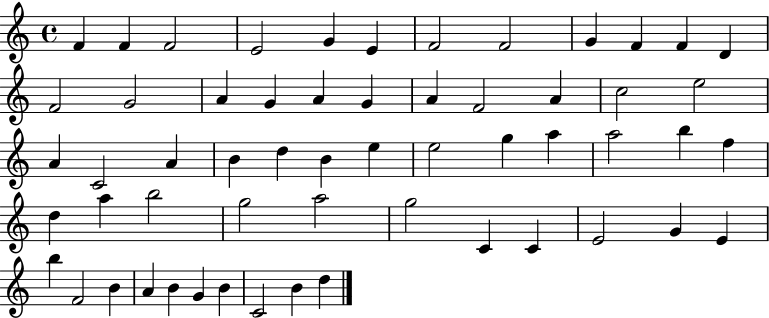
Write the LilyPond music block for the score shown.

{
  \clef treble
  \time 4/4
  \defaultTimeSignature
  \key c \major
  f'4 f'4 f'2 | e'2 g'4 e'4 | f'2 f'2 | g'4 f'4 f'4 d'4 | \break f'2 g'2 | a'4 g'4 a'4 g'4 | a'4 f'2 a'4 | c''2 e''2 | \break a'4 c'2 a'4 | b'4 d''4 b'4 e''4 | e''2 g''4 a''4 | a''2 b''4 f''4 | \break d''4 a''4 b''2 | g''2 a''2 | g''2 c'4 c'4 | e'2 g'4 e'4 | \break b''4 f'2 b'4 | a'4 b'4 g'4 b'4 | c'2 b'4 d''4 | \bar "|."
}